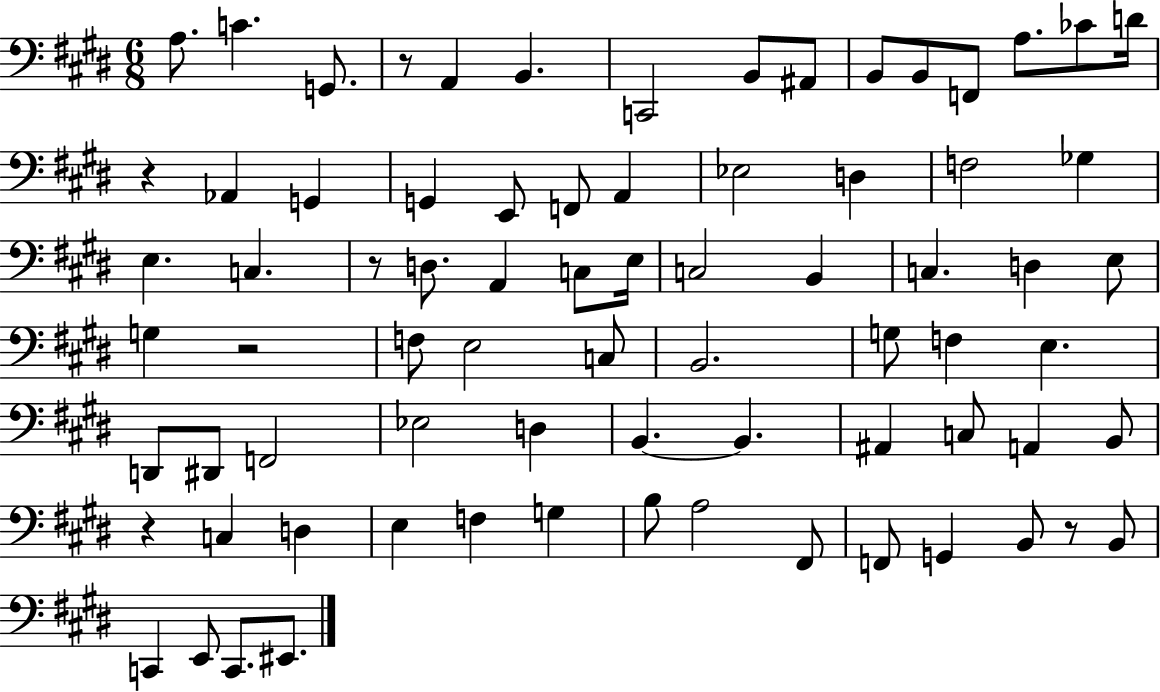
{
  \clef bass
  \numericTimeSignature
  \time 6/8
  \key e \major
  a8. c'4. g,8. | r8 a,4 b,4. | c,2 b,8 ais,8 | b,8 b,8 f,8 a8. ces'8 d'16 | \break r4 aes,4 g,4 | g,4 e,8 f,8 a,4 | ees2 d4 | f2 ges4 | \break e4. c4. | r8 d8. a,4 c8 e16 | c2 b,4 | c4. d4 e8 | \break g4 r2 | f8 e2 c8 | b,2. | g8 f4 e4. | \break d,8 dis,8 f,2 | ees2 d4 | b,4.~ b,4. | ais,4 c8 a,4 b,8 | \break r4 c4 d4 | e4 f4 g4 | b8 a2 fis,8 | f,8 g,4 b,8 r8 b,8 | \break c,4 e,8 c,8. eis,8. | \bar "|."
}